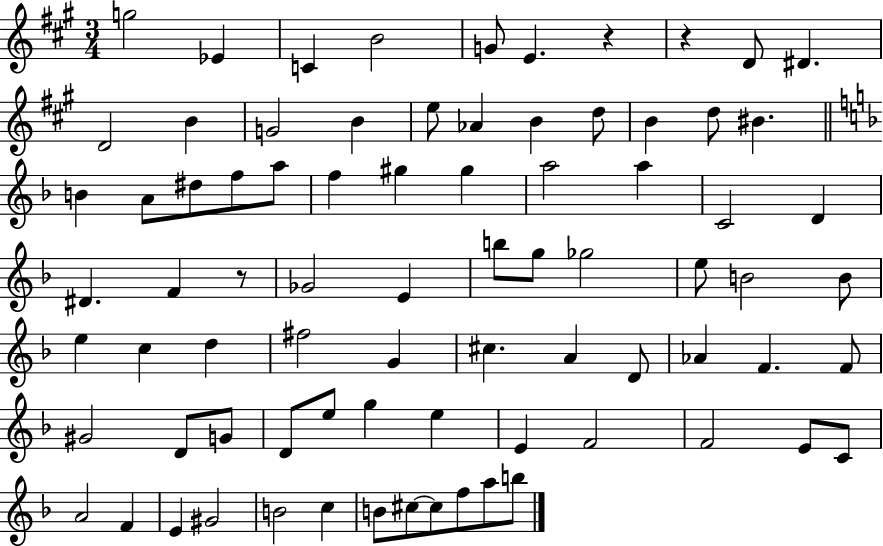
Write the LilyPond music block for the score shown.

{
  \clef treble
  \numericTimeSignature
  \time 3/4
  \key a \major
  g''2 ees'4 | c'4 b'2 | g'8 e'4. r4 | r4 d'8 dis'4. | \break d'2 b'4 | g'2 b'4 | e''8 aes'4 b'4 d''8 | b'4 d''8 bis'4. | \break \bar "||" \break \key d \minor b'4 a'8 dis''8 f''8 a''8 | f''4 gis''4 gis''4 | a''2 a''4 | c'2 d'4 | \break dis'4. f'4 r8 | ges'2 e'4 | b''8 g''8 ges''2 | e''8 b'2 b'8 | \break e''4 c''4 d''4 | fis''2 g'4 | cis''4. a'4 d'8 | aes'4 f'4. f'8 | \break gis'2 d'8 g'8 | d'8 e''8 g''4 e''4 | e'4 f'2 | f'2 e'8 c'8 | \break a'2 f'4 | e'4 gis'2 | b'2 c''4 | b'8 cis''8~ cis''8 f''8 a''8 b''8 | \break \bar "|."
}